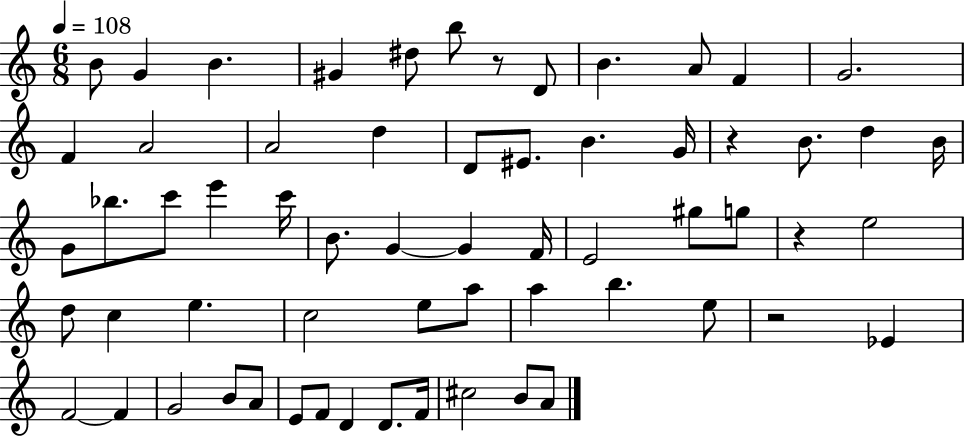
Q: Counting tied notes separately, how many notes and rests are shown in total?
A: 62